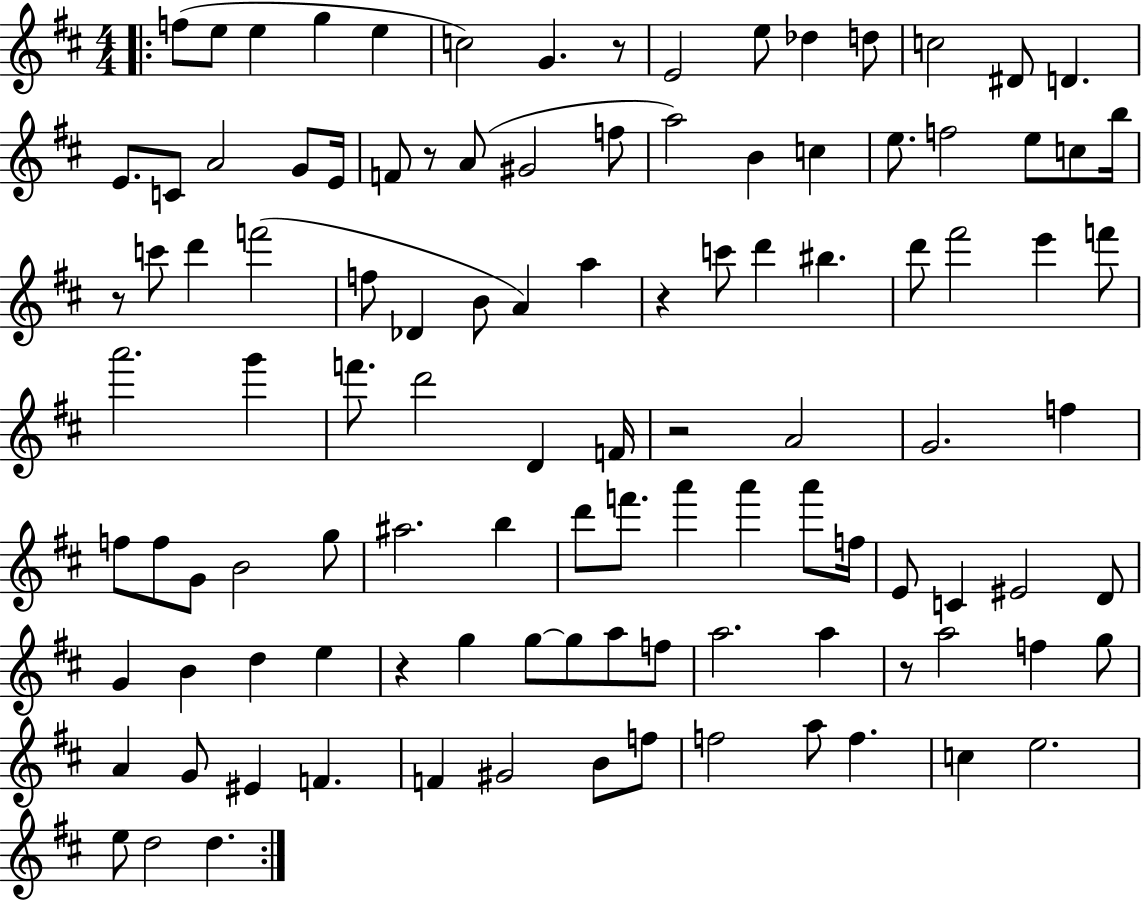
X:1
T:
M:4/4
L:1/8
K:D
|: (=f e e2 g2 e2 | =c4) G3 z | E4 e _d2 =d | =c4 ^D =D3 |
E3/2 =C A4 G E/2 | =F z (A ^G4 =f | a4) B2 =c2 | e3/2 =f4 e =c b/2 |
z =c' d'2 (=f'4 | =f _D2 B A2) a2 | z2 =c' d'2 ^b3 | d' f'4 e'2 =f' |
a'6 g'2 | =f'3/2 d'4 D2 =F/2 | z4 A4 | G6 =f2 |
=f =f G B4 g | ^a6 b2 | d' =f'3/2 a'2 a'2 a' =f/2 | E =C2 ^E4 D |
G2 B2 d2 e2 | z2 g2 g- g a =f | a6 a2 | z a4 =f2 g |
A2 G ^E2 =F3 | =F2 ^G4 B =f | =f4 a =f3 | =c2 e6 |
e d4 d3 :|